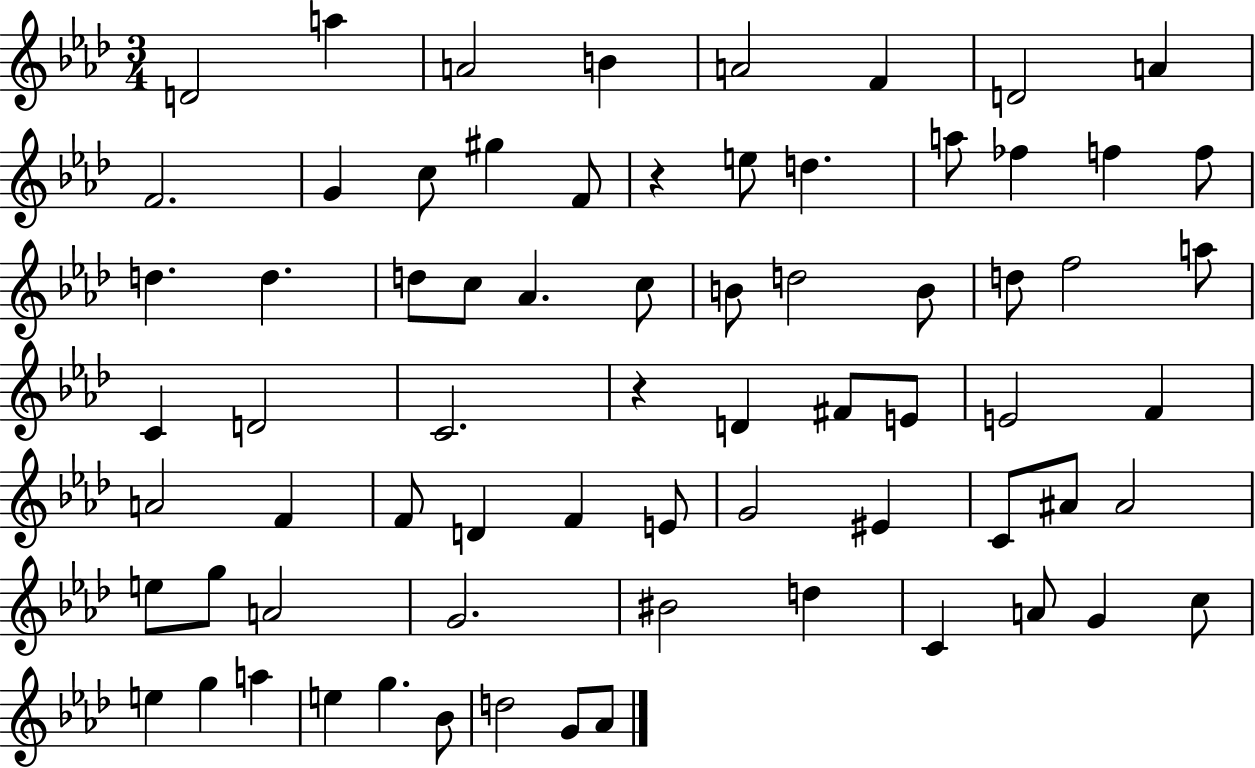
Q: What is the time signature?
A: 3/4